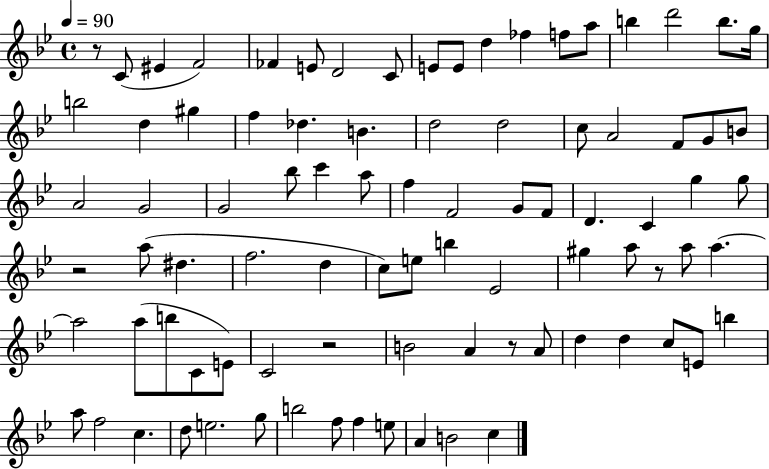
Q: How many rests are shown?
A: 5